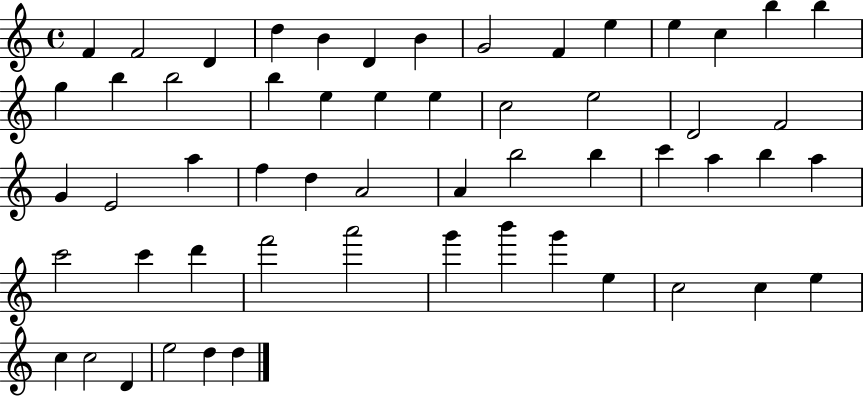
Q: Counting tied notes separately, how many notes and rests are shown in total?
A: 56